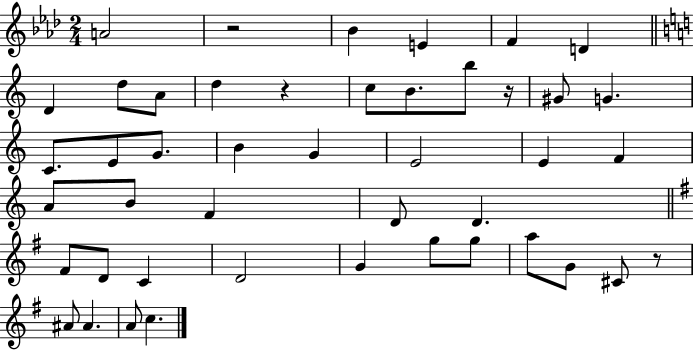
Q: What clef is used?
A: treble